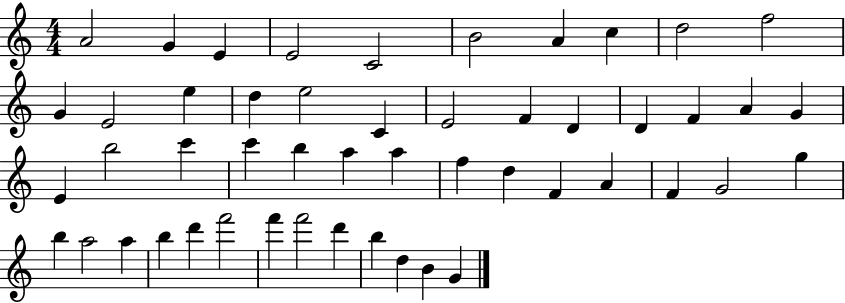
X:1
T:
M:4/4
L:1/8
K:C
A4 G2 E2 | E4 C4 | B4 A2 c2 | d4 f4 |
G2 E4 e2 | d2 e4 C2 | E4 F2 D2 | D2 F2 A2 G2 |
E2 b4 c'2 | c'2 b2 a2 a2 | f2 d2 F2 A2 | F2 G4 g2 |
b2 a4 a2 | b2 d'2 f'4 | f'2 f'4 d'2 | b2 d2 B2 G2 |]